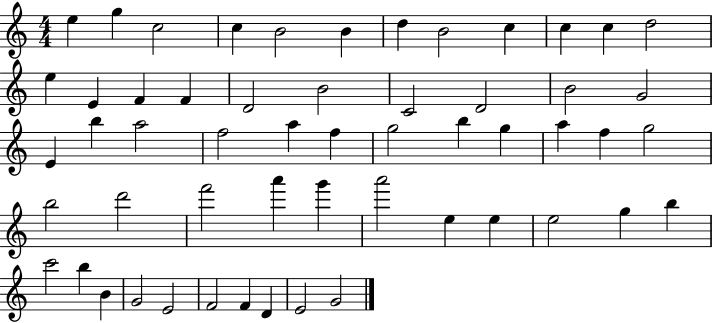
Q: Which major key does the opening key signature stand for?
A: C major